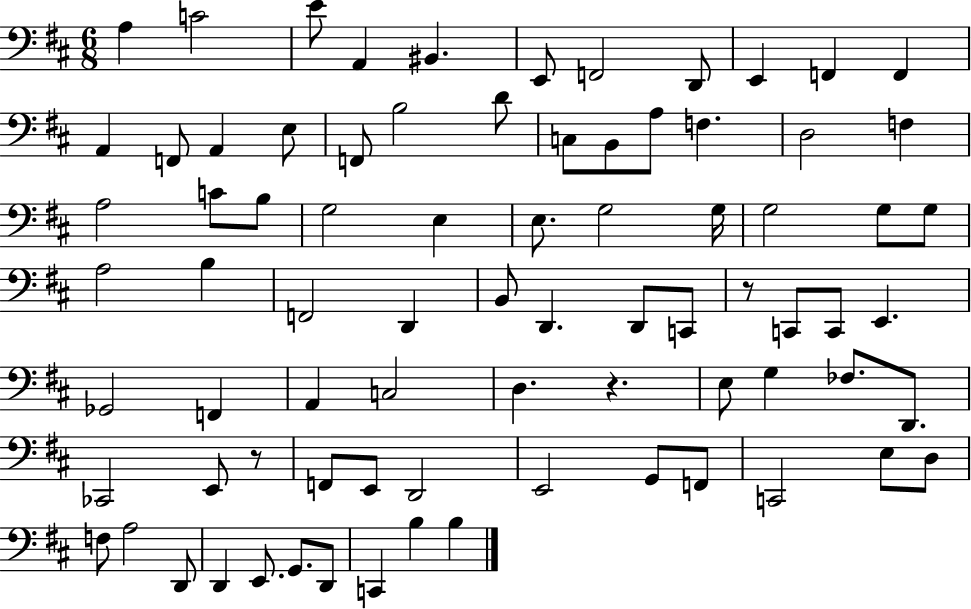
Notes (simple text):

A3/q C4/h E4/e A2/q B#2/q. E2/e F2/h D2/e E2/q F2/q F2/q A2/q F2/e A2/q E3/e F2/e B3/h D4/e C3/e B2/e A3/e F3/q. D3/h F3/q A3/h C4/e B3/e G3/h E3/q E3/e. G3/h G3/s G3/h G3/e G3/e A3/h B3/q F2/h D2/q B2/e D2/q. D2/e C2/e R/e C2/e C2/e E2/q. Gb2/h F2/q A2/q C3/h D3/q. R/q. E3/e G3/q Fb3/e. D2/e. Cb2/h E2/e R/e F2/e E2/e D2/h E2/h G2/e F2/e C2/h E3/e D3/e F3/e A3/h D2/e D2/q E2/e. G2/e. D2/e C2/q B3/q B3/q